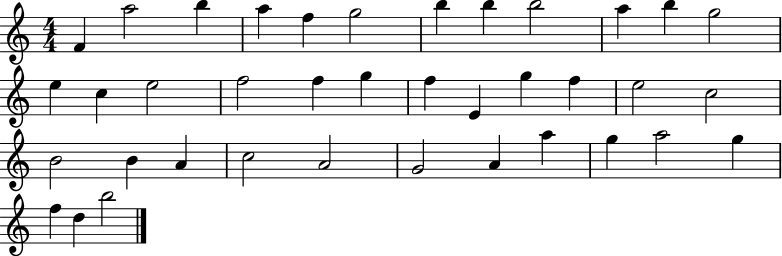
{
  \clef treble
  \numericTimeSignature
  \time 4/4
  \key c \major
  f'4 a''2 b''4 | a''4 f''4 g''2 | b''4 b''4 b''2 | a''4 b''4 g''2 | \break e''4 c''4 e''2 | f''2 f''4 g''4 | f''4 e'4 g''4 f''4 | e''2 c''2 | \break b'2 b'4 a'4 | c''2 a'2 | g'2 a'4 a''4 | g''4 a''2 g''4 | \break f''4 d''4 b''2 | \bar "|."
}